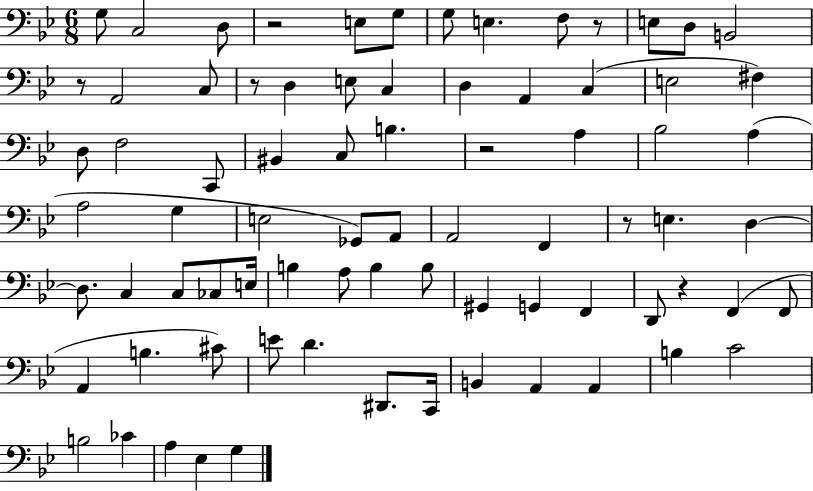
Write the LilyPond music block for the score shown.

{
  \clef bass
  \numericTimeSignature
  \time 6/8
  \key bes \major
  g8 c2 d8 | r2 e8 g8 | g8 e4. f8 r8 | e8 d8 b,2 | \break r8 a,2 c8 | r8 d4 e8 c4 | d4 a,4 c4( | e2 fis4) | \break d8 f2 c,8 | bis,4 c8 b4. | r2 a4 | bes2 a4( | \break a2 g4 | e2 ges,8) a,8 | a,2 f,4 | r8 e4. d4~ | \break d8. c4 c8 ces8 e16 | b4 a8 b4 b8 | gis,4 g,4 f,4 | d,8 r4 f,4( f,8 | \break a,4 b4. cis'8) | e'8 d'4. dis,8. c,16 | b,4 a,4 a,4 | b4 c'2 | \break b2 ces'4 | a4 ees4 g4 | \bar "|."
}